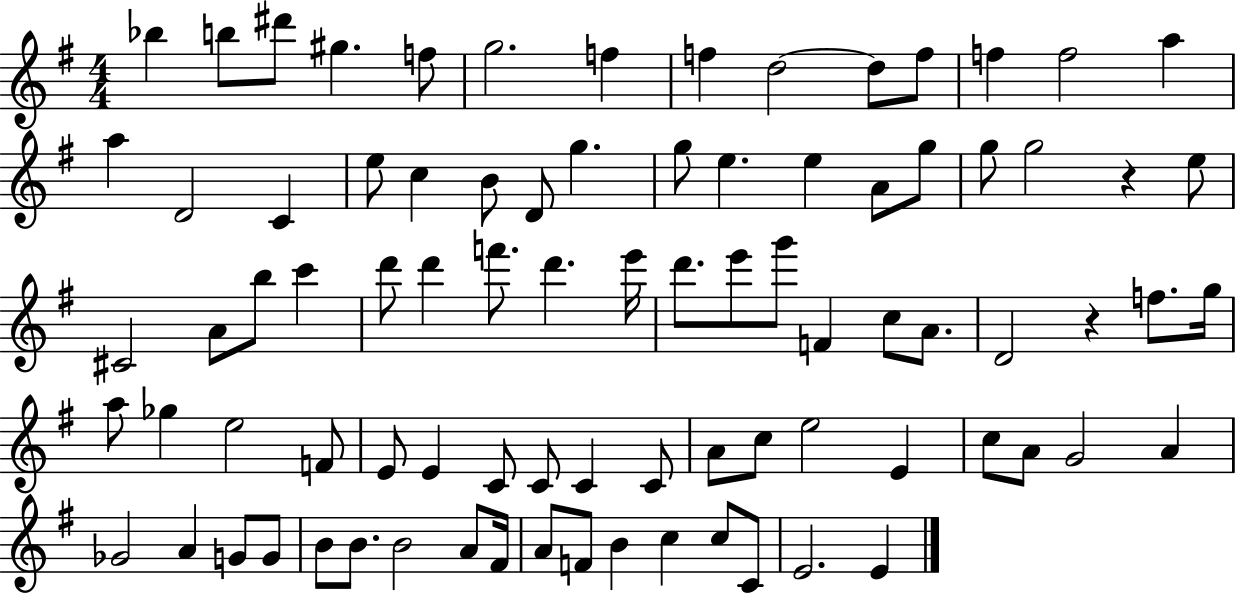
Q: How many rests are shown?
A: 2